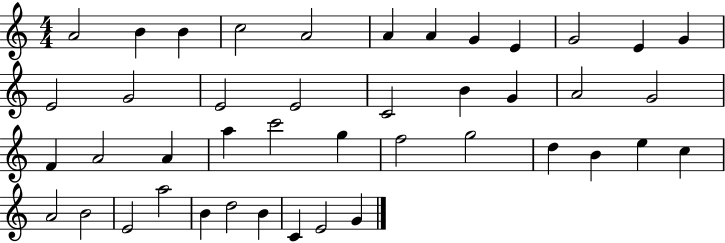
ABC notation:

X:1
T:
M:4/4
L:1/8
K:C
A4 B2 B2 | c4 A4 | A2 A2 G2 E2 | G4 E2 G2 |
E4 G4 | E4 E4 | C4 B2 G2 | A4 G4 |
F2 A4 A2 | a2 c'4 g2 | f4 g4 | d2 B2 e2 c2 |
A4 B4 | E4 a4 | B2 d4 B2 | C2 E4 G2 |]